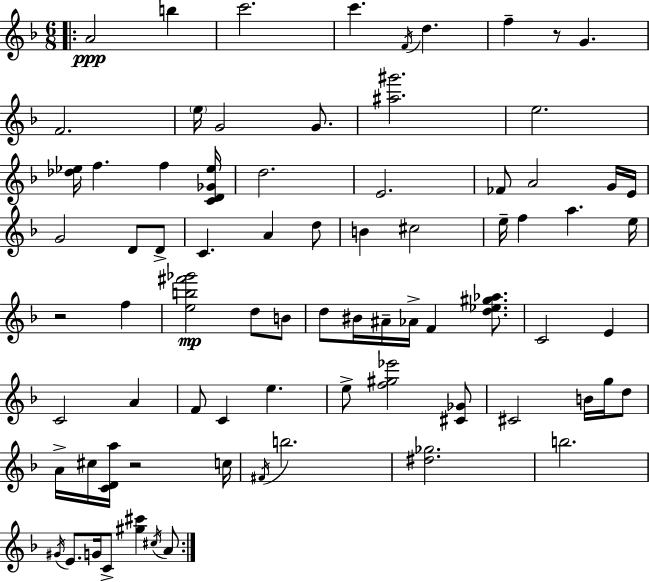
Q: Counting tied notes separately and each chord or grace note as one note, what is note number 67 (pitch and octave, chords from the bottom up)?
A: [D#5,Gb5]